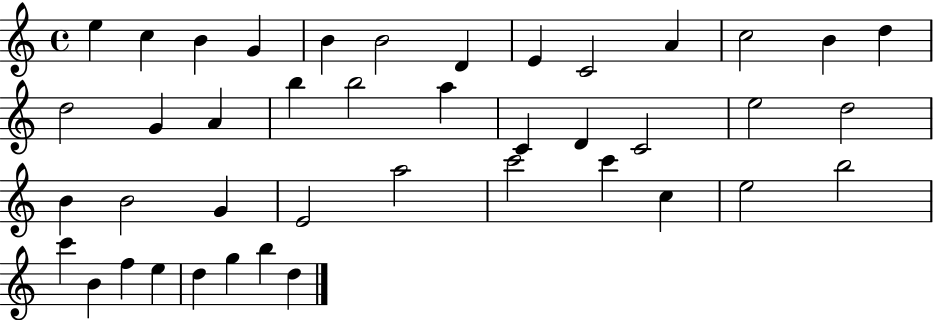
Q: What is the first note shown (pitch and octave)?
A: E5